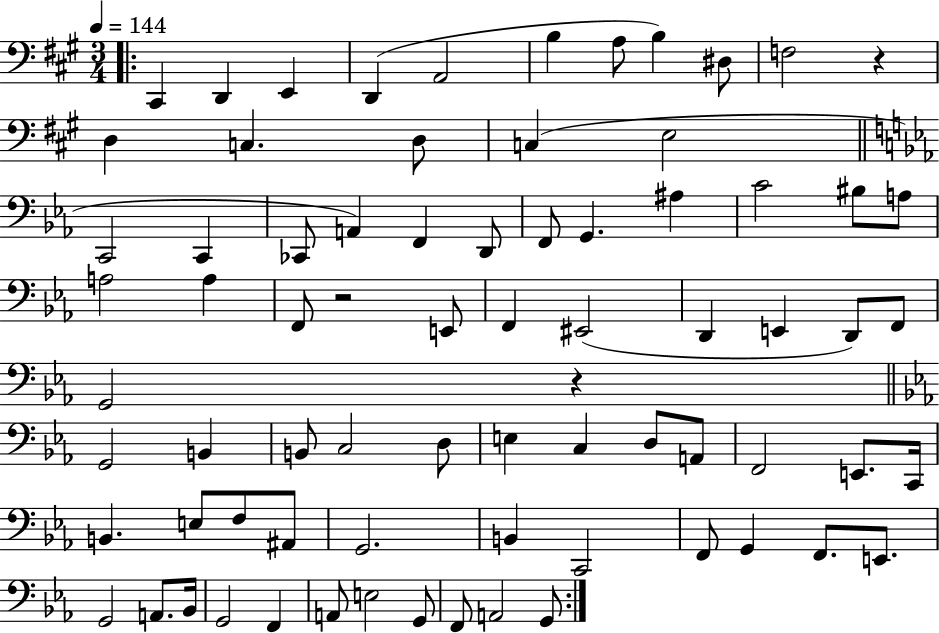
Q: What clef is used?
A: bass